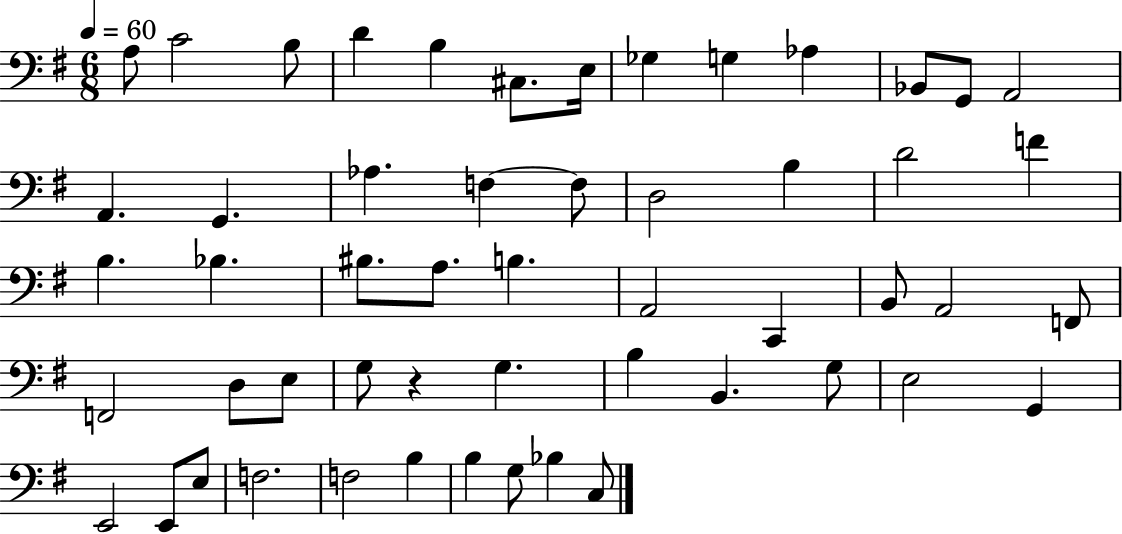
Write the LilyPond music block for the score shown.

{
  \clef bass
  \numericTimeSignature
  \time 6/8
  \key g \major
  \tempo 4 = 60
  a8 c'2 b8 | d'4 b4 cis8. e16 | ges4 g4 aes4 | bes,8 g,8 a,2 | \break a,4. g,4. | aes4. f4~ f8 | d2 b4 | d'2 f'4 | \break b4. bes4. | bis8. a8. b4. | a,2 c,4 | b,8 a,2 f,8 | \break f,2 d8 e8 | g8 r4 g4. | b4 b,4. g8 | e2 g,4 | \break e,2 e,8 e8 | f2. | f2 b4 | b4 g8 bes4 c8 | \break \bar "|."
}